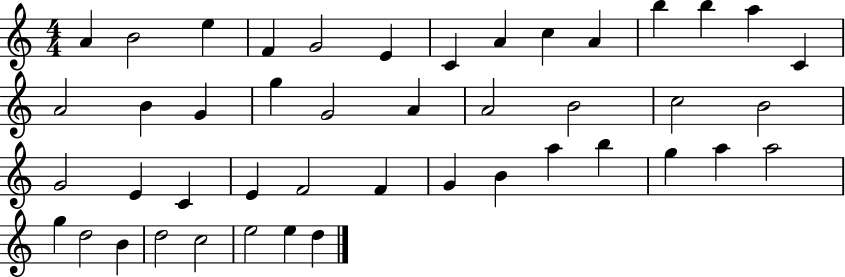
X:1
T:
M:4/4
L:1/8
K:C
A2 B4 e2 | F2 G4 E2 | C2 A2 c2 A2 | b2 b2 a2 C2 |
A4 B2 G2 | g2 G4 A2 | A4 B4 | c4 B4 |
G4 E2 C2 | E2 F4 F2 | G2 B2 a2 b2 | g2 a2 a4 |
g2 d4 B2 | d4 c4 | e4 e2 d2 |]